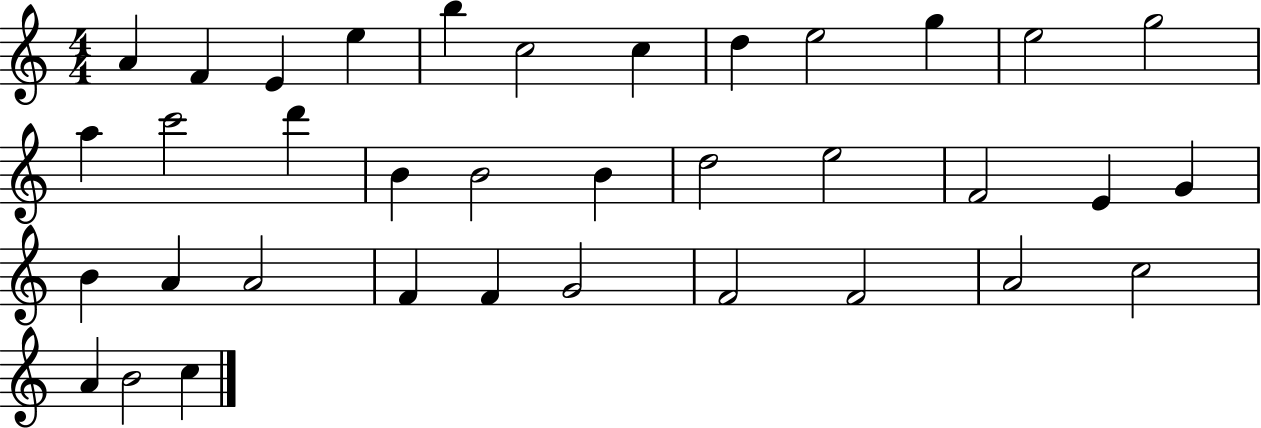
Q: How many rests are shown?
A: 0